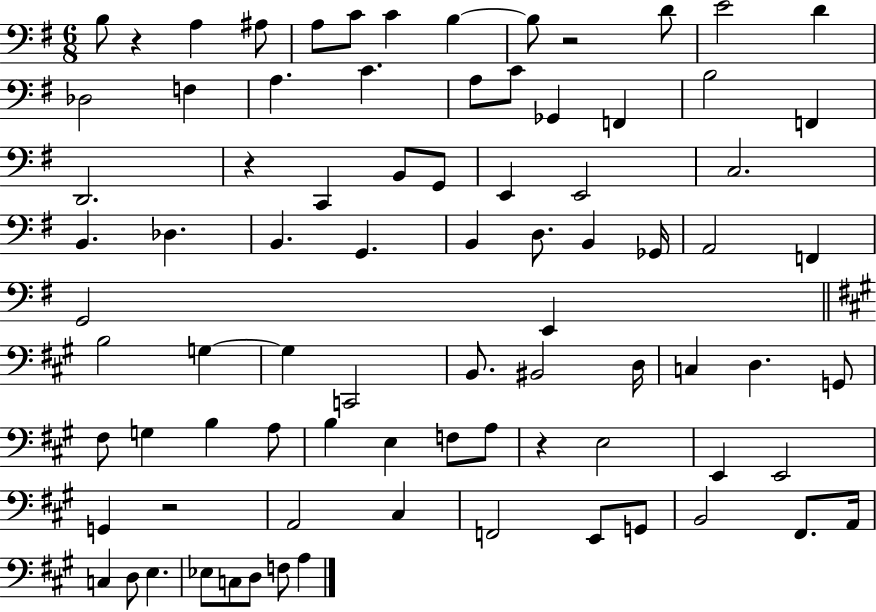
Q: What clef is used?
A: bass